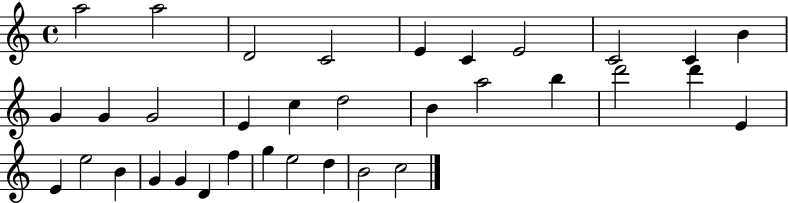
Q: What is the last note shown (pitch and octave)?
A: C5